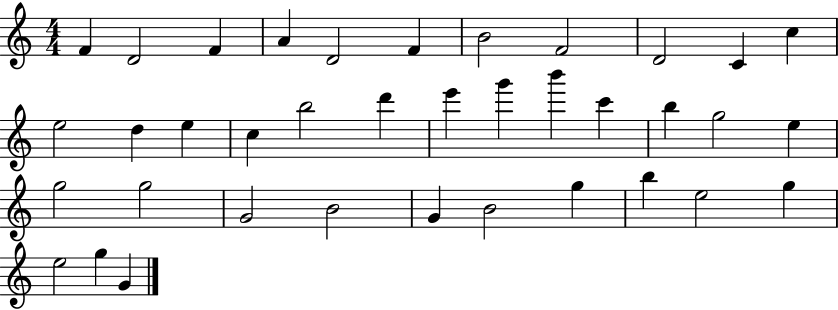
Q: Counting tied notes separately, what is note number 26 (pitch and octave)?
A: G5